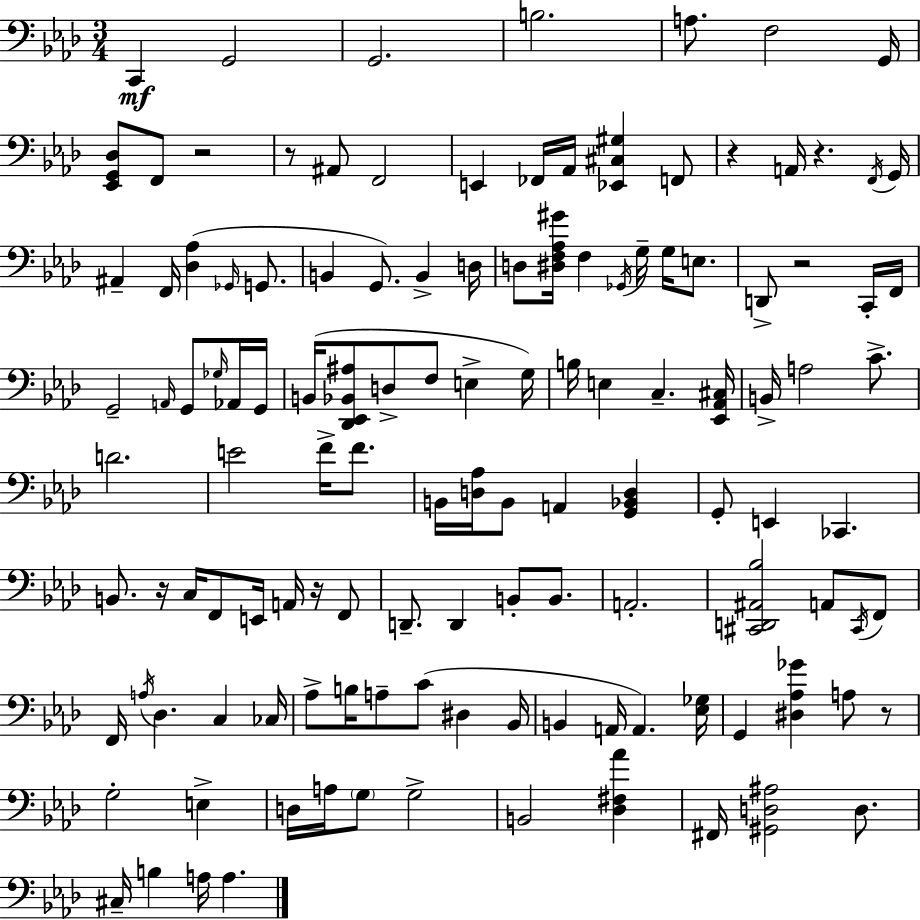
X:1
T:
M:3/4
L:1/8
K:Fm clef=bass
!mf!C,,2 G,,4 | G,,6 | =B,6 | =A,3/2 F,4 G,,/2 |
[E,,G,,D,] F,, z4 | z ^A,, F,,4 | =E,,2 _F,,/2 A,,/2 [_E,,^C,^G,]2 =F,, | z2 =A,,/2 z3 {/F,,/2} G,,/2 |
!tenuto!^A,,2 F,,/2 ([D,_A,]2 {_G,,/2} =G,,3/2 | =B,,2 G,,3/2) !accent!=B,,2 =D,/2 | =D, [^D,F,A,^G]/2 F,2 {/_G,,/2} !tenuto!=G,/2 =G,/2 =E,3/2 | !accent!=D,, z4 .C,,/2 F,,/2 |
!tenuto!G,,4 {=A,,/2} G,, {_G,/2} _A,,/2 =G,,/2 | (=B,,/2 [D,,E,,_B,,^A,] !accent!=D, F, !accent!=E,2 G,/2) | =B,/2 =E,2 !tenuto!C,3 [_E,,A,,^C,]/2 | !accent!=B,,/2 =A,4 !accent!C3/2 |
=D6 | =E4 !accent!F/2 F3/2 | =B,,/2 [=D,A,]/2 =B,, =A,,2 [G,,_B,,=D,]2 | .G,, =E,,2 _C,,3 |
=B,,3/2 z/2 C,/2 F,, =E,,/2 =A,,/2 z/2 F,, | !tenuto!=D,,3/2 =D,,2 .=B,, =B,,3/2 | .=A,,6 | [^C,,=D,,^A,,B,]4 =A,, {/^C,,/2} F,, |
F,,/2 {/=A,/2} D,3 C,2 _C,/2 | !accent!A, =B,/2 !tenuto!=A, (C ^D,2 _B,,/2 | =B,,2 =A,,/2 =A,,3) [E,_G,]/2 | G,,2 [^D,A,_G]2 =A, z |
.G,4 !accent!=E,2 | =D,/2 =A,/2 G, !accent!G,4 | =B,,4 [D,^F,A]2 | ^F,,/2 [^G,,=D,^A,]4 =D,3/2 |
!tenuto!^C,/2 =B,2 =A,/2 =A,3 |]